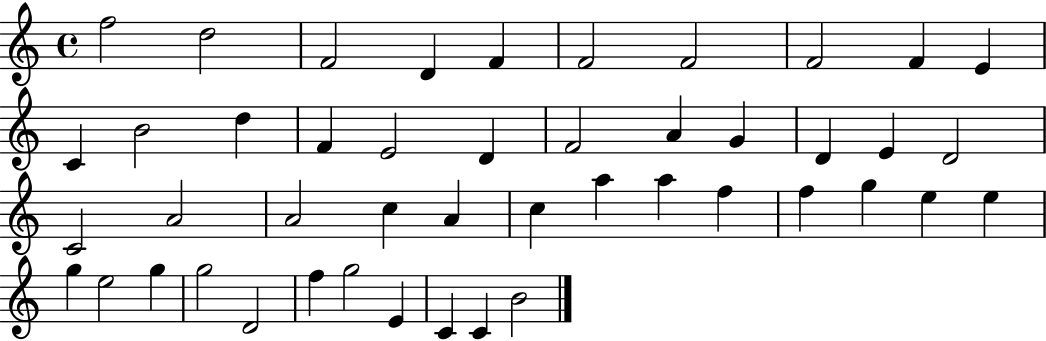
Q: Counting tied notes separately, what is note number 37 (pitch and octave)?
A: E5